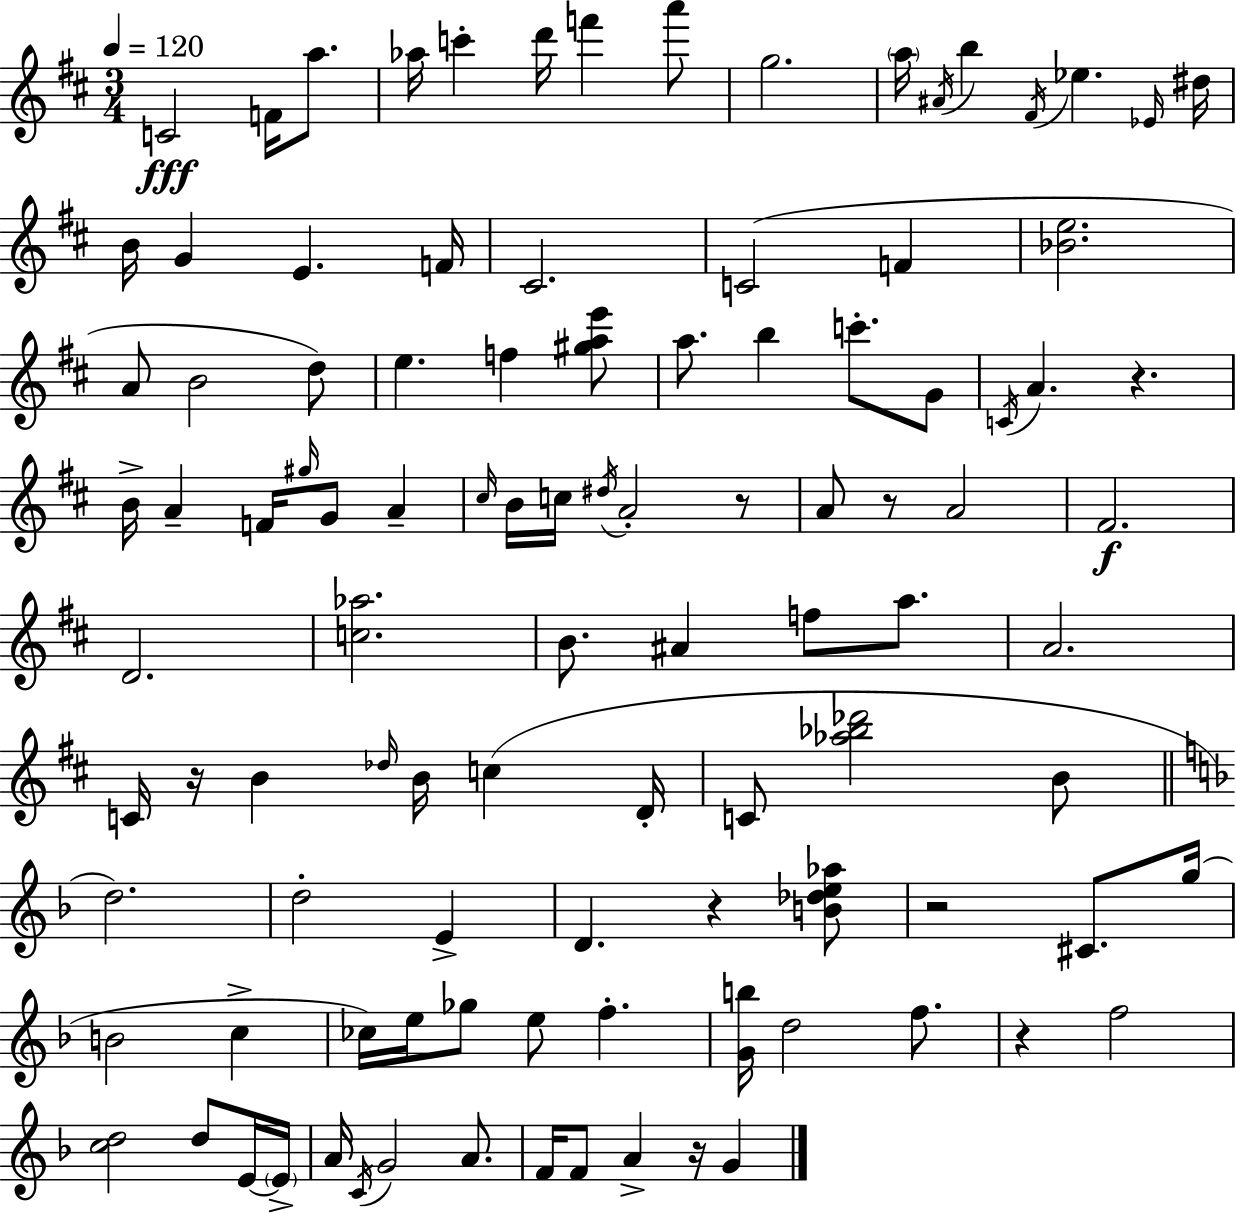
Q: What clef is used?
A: treble